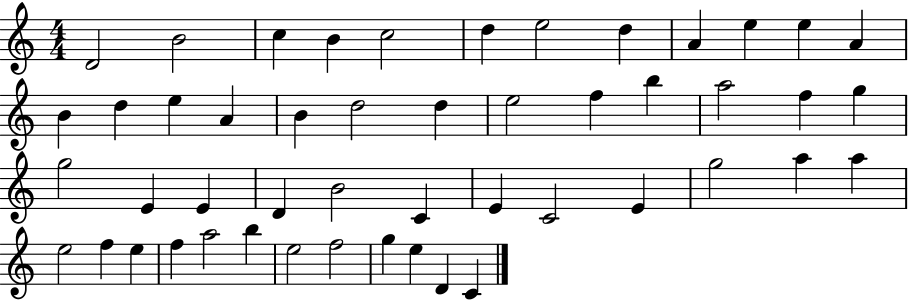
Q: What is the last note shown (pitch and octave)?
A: C4